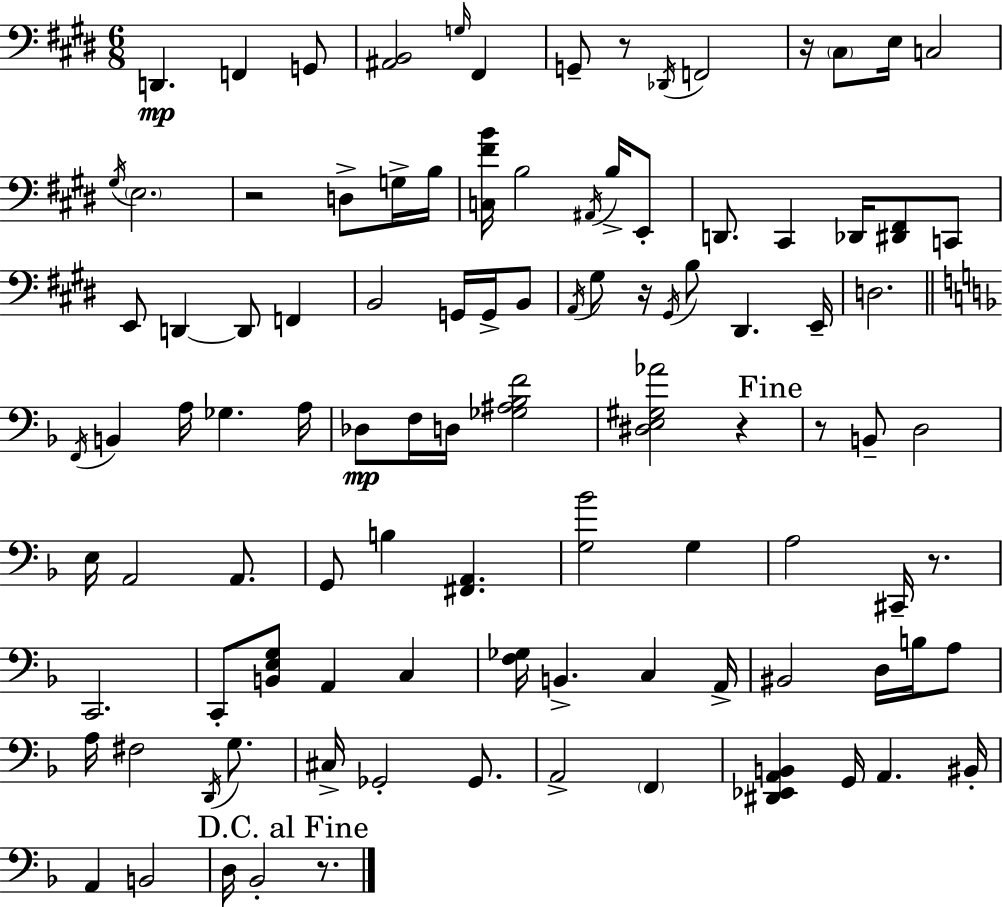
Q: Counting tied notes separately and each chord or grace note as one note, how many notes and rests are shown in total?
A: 102